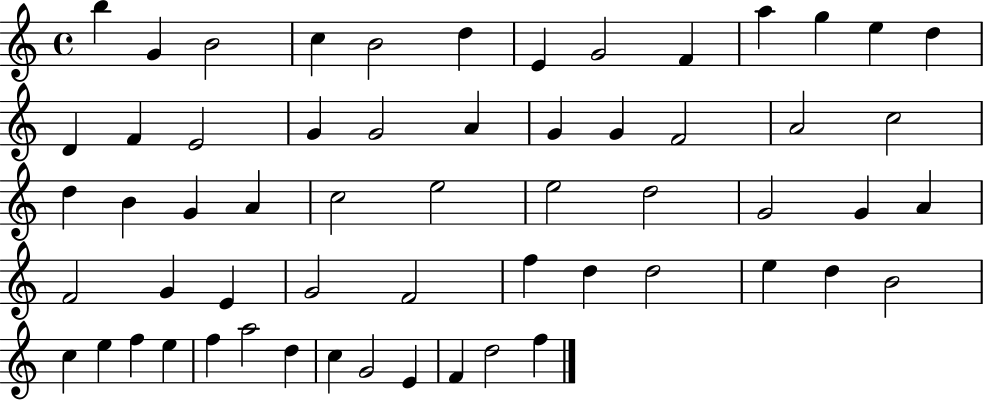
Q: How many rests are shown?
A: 0